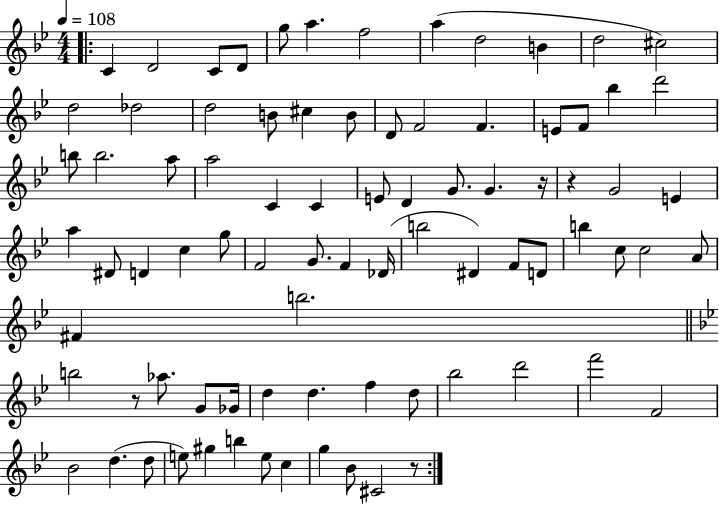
C4/q D4/h C4/e D4/e G5/e A5/q. F5/h A5/q D5/h B4/q D5/h C#5/h D5/h Db5/h D5/h B4/e C#5/q B4/e D4/e F4/h F4/q. E4/e F4/e Bb5/q D6/h B5/e B5/h. A5/e A5/h C4/q C4/q E4/e D4/q G4/e. G4/q. R/s R/q G4/h E4/q A5/q D#4/e D4/q C5/q G5/e F4/h G4/e. F4/q Db4/s B5/h D#4/q F4/e D4/e B5/q C5/e C5/h A4/e F#4/q B5/h. B5/h R/e Ab5/e. G4/e Gb4/s D5/q D5/q. F5/q D5/e Bb5/h D6/h F6/h F4/h Bb4/h D5/q. D5/e E5/e G#5/q B5/q E5/e C5/q G5/q Bb4/e C#4/h R/e